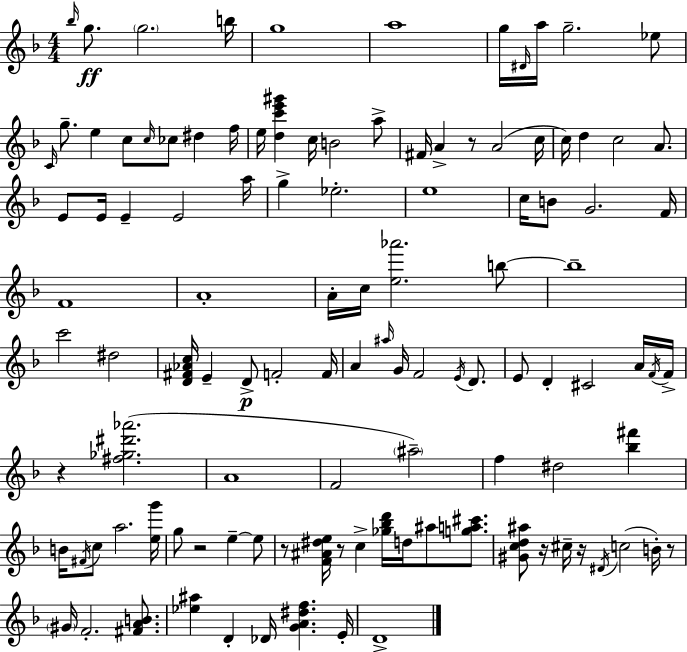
{
  \clef treble
  \numericTimeSignature
  \time 4/4
  \key d \minor
  \grace { bes''16 }\ff g''8. \parenthesize g''2. b''16 | g''1 | a''1 | g''16 \grace { dis'16 } a''16 g''2.-- ees''8 | \break \grace { c'16 } g''8.-- e''4 c''8 \grace { c''16 } ces''8 dis''4 f''16 | e''16 <d'' c''' e''' gis'''>4 c''16 b'2 a''8-> | fis'16 a'4-> r8 a'2( c''16 | c''16) d''4 c''2 a'8. | \break e'8 e'16 e'4-- e'2 a''16 | g''4-> ees''2.-. | e''1 | c''16 b'8 g'2. f'16 | \break f'1 | a'1-. | a'16-. c''16 <e'' aes'''>2. b''8~ | b''1-- | \break c'''2 dis''2 | <d' fis' aes' c''>16 e'4-- d'8->\p f'2-. f'16 | a'4 \grace { ais''16 } g'16 f'2 \acciaccatura { e'16 } d'8. | e'8 d'4-. cis'2 a'16 \acciaccatura { f'16 } f'16-> | \break r4 <fis'' ges'' dis''' aes'''>2.( | a'1 | f'2 \parenthesize ais''2--) | f''4 dis''2 <bes'' fis'''>4 | \break b'16 \acciaccatura { fis'16 } c''8 a''2. <e'' g'''>16 | g''8 r2 e''4--~ e''8 | r8 <f' ais' dis'' e''>16 r8 c''4-> <ges'' bes'' d'''>16 d''16 ais''8 <g'' a'' cis'''>8. | <gis' c'' d'' ais''>8 r16 cis''16-- r16 \acciaccatura { dis'16 }( c''2 b'16-.) r8 | \break \parenthesize gis'16 f'2.-. <fis' a' b'>8. | <ees'' ais''>4 d'4-. des'16 <g' a' dis'' f''>4. e'16-. | d'1-> | \bar "|."
}